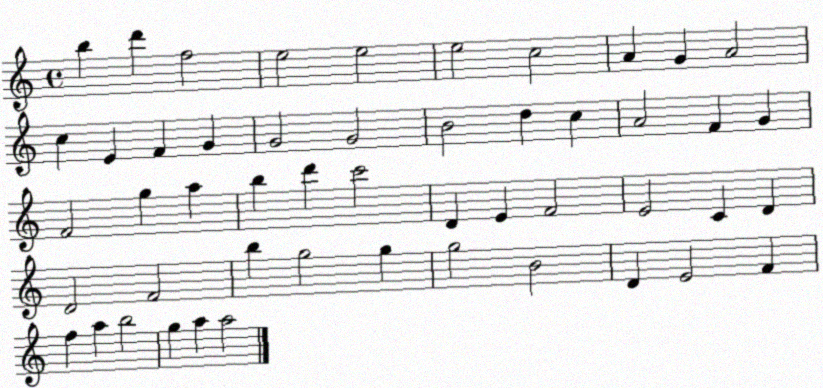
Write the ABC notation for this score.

X:1
T:
M:C
L:1/8
K:C
b2 d'2 f4 | e4 e4 | e4 c4 | A2 G2 A4 |
c2 E2 F2 G2 | G4 G4 | B4 d2 c2 | A4 F2 G2 |
F4 g2 a2 | b2 d'2 c'4 | D2 E2 F4 | E4 C2 D2 |
D4 F4 | b2 g4 g2 | g4 B4 | D2 E4 F2 |
f2 a2 b4 | g2 a2 a4 |]